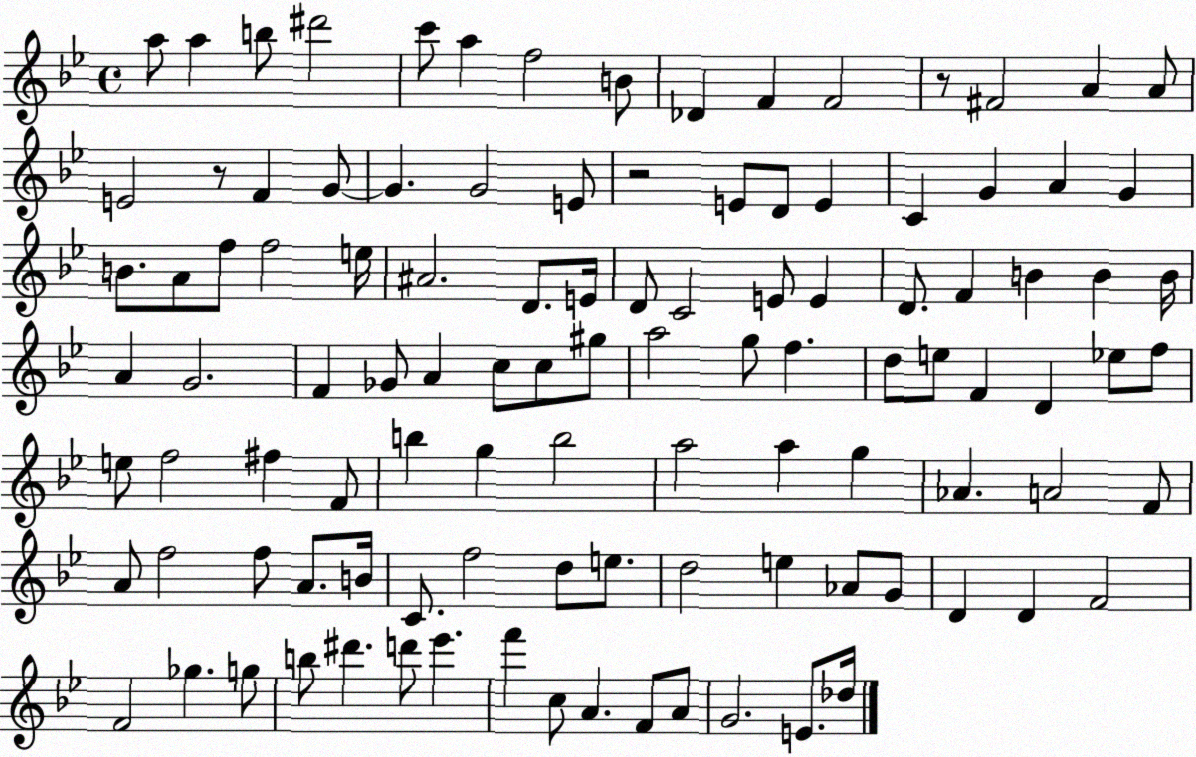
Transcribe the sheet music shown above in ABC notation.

X:1
T:
M:C
L:1/8
K:Bb
a a2 =b ^d'4 | c' a2 f4 =B | _D2 F2 F4 | z ^F4 A2 A |
=E4 z F2 G- | G3 G4 =E | z4 =E D =E2 | C2 G2 A2 G2 |
=B3/2 A f f4 =e/2 | ^A6 D3/2 =E/2 | D C4 =E =E2 | D3/2 F2 =B2 =B2 =B/2 |
A2 G6 | F2 _G A2 c c ^g | a4 g f3 | d =e F2 D2 _e f |
=e f4 ^f2 =F | =b2 g2 =b4 | a4 a2 g2 | _A3 =A4 F |
A f4 f A3/2 =B/2 | C3/2 f4 d =e3/2 | d4 =e2 _A G | D2 D2 F4 |
F4 _g3 =g | =b ^d'3 =d' e'3 | f'2 c A3 F A | G6 =E3/2 _d/2 |]